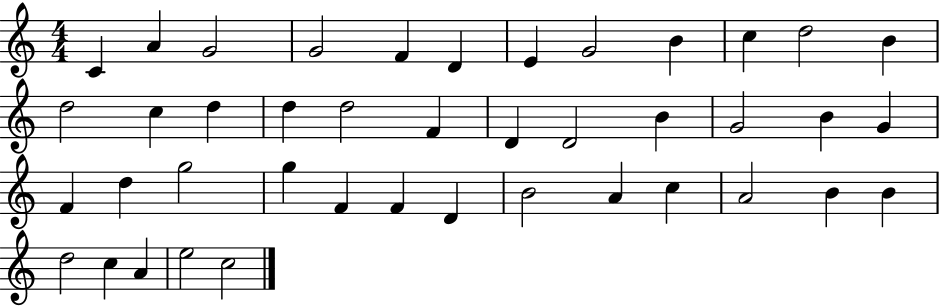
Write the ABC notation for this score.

X:1
T:
M:4/4
L:1/8
K:C
C2 A2 G4 | G4 F2 D2 | E2 G4 B2 | c2 d4 B2 |
d4 c2 d2 | d2 d4 F2 | D2 D4 B2 | G4 B2 G2 |
F2 d2 g4 | g2 F2 F2 D2 | B4 A2 c2 | A4 B2 B2 |
d4 c2 A2 | e4 c4 |]